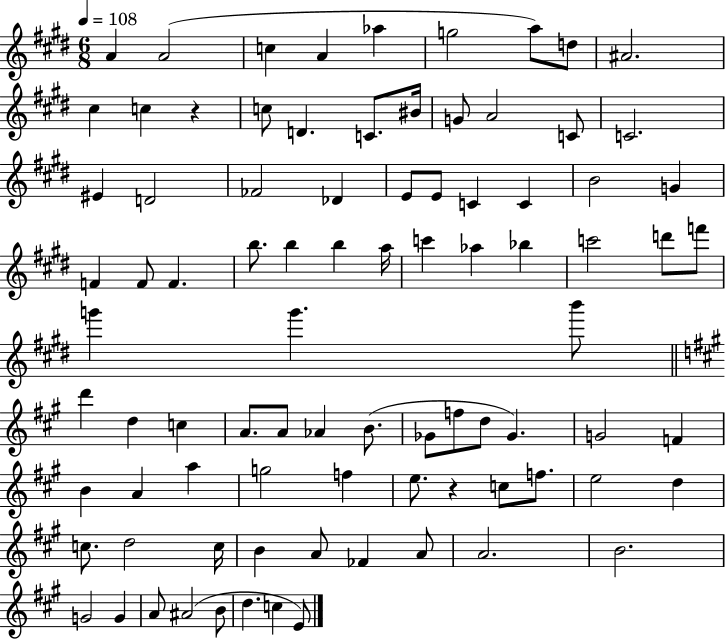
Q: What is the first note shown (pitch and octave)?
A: A4